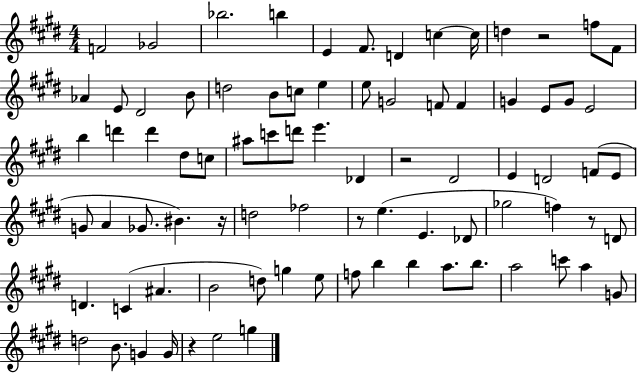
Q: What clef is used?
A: treble